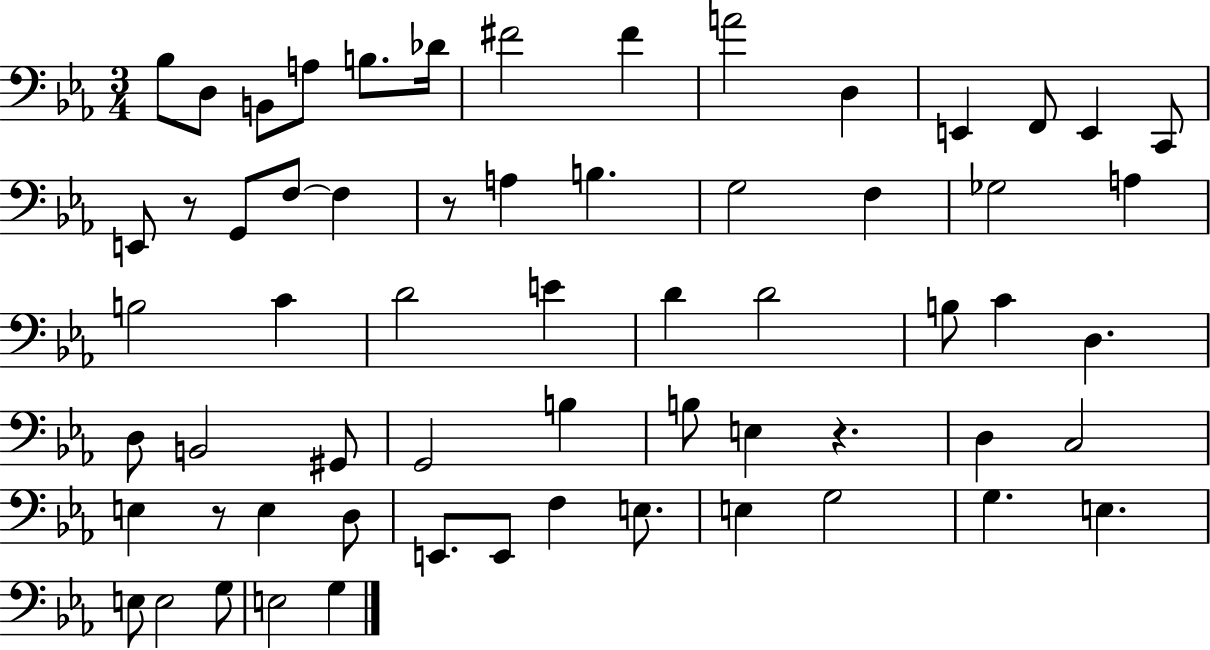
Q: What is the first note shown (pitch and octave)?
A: Bb3